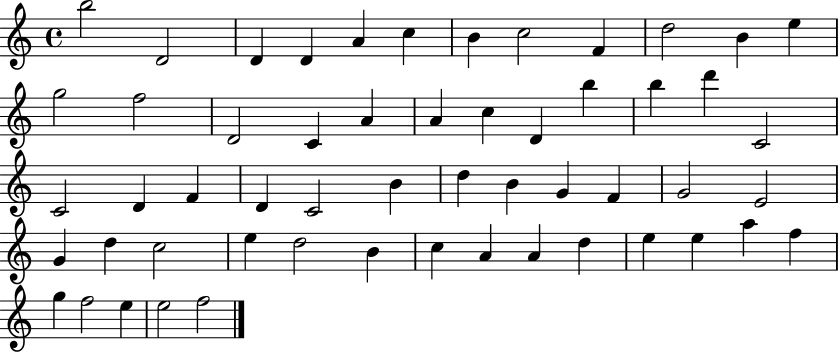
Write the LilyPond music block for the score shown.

{
  \clef treble
  \time 4/4
  \defaultTimeSignature
  \key c \major
  b''2 d'2 | d'4 d'4 a'4 c''4 | b'4 c''2 f'4 | d''2 b'4 e''4 | \break g''2 f''2 | d'2 c'4 a'4 | a'4 c''4 d'4 b''4 | b''4 d'''4 c'2 | \break c'2 d'4 f'4 | d'4 c'2 b'4 | d''4 b'4 g'4 f'4 | g'2 e'2 | \break g'4 d''4 c''2 | e''4 d''2 b'4 | c''4 a'4 a'4 d''4 | e''4 e''4 a''4 f''4 | \break g''4 f''2 e''4 | e''2 f''2 | \bar "|."
}